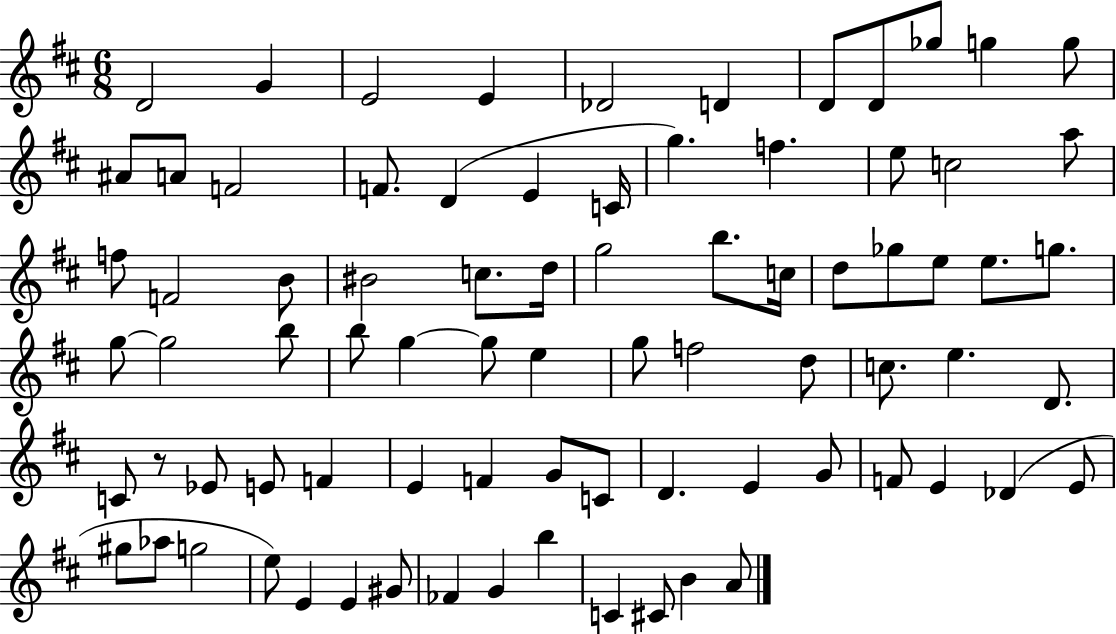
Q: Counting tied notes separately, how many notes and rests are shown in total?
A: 80